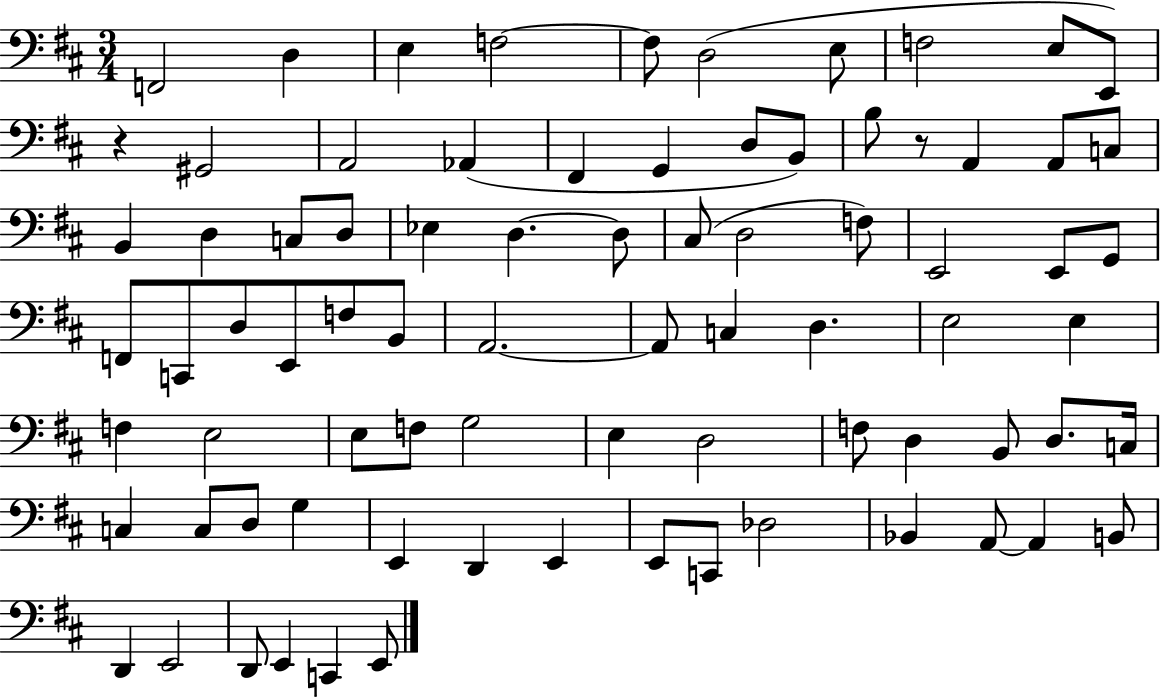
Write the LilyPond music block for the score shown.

{
  \clef bass
  \numericTimeSignature
  \time 3/4
  \key d \major
  f,2 d4 | e4 f2~ | f8 d2( e8 | f2 e8 e,8) | \break r4 gis,2 | a,2 aes,4( | fis,4 g,4 d8 b,8) | b8 r8 a,4 a,8 c8 | \break b,4 d4 c8 d8 | ees4 d4.~ d8 | cis8( d2 f8) | e,2 e,8 g,8 | \break f,8 c,8 d8 e,8 f8 b,8 | a,2.~ | a,8 c4 d4. | e2 e4 | \break f4 e2 | e8 f8 g2 | e4 d2 | f8 d4 b,8 d8. c16 | \break c4 c8 d8 g4 | e,4 d,4 e,4 | e,8 c,8 des2 | bes,4 a,8~ a,4 b,8 | \break d,4 e,2 | d,8 e,4 c,4 e,8 | \bar "|."
}